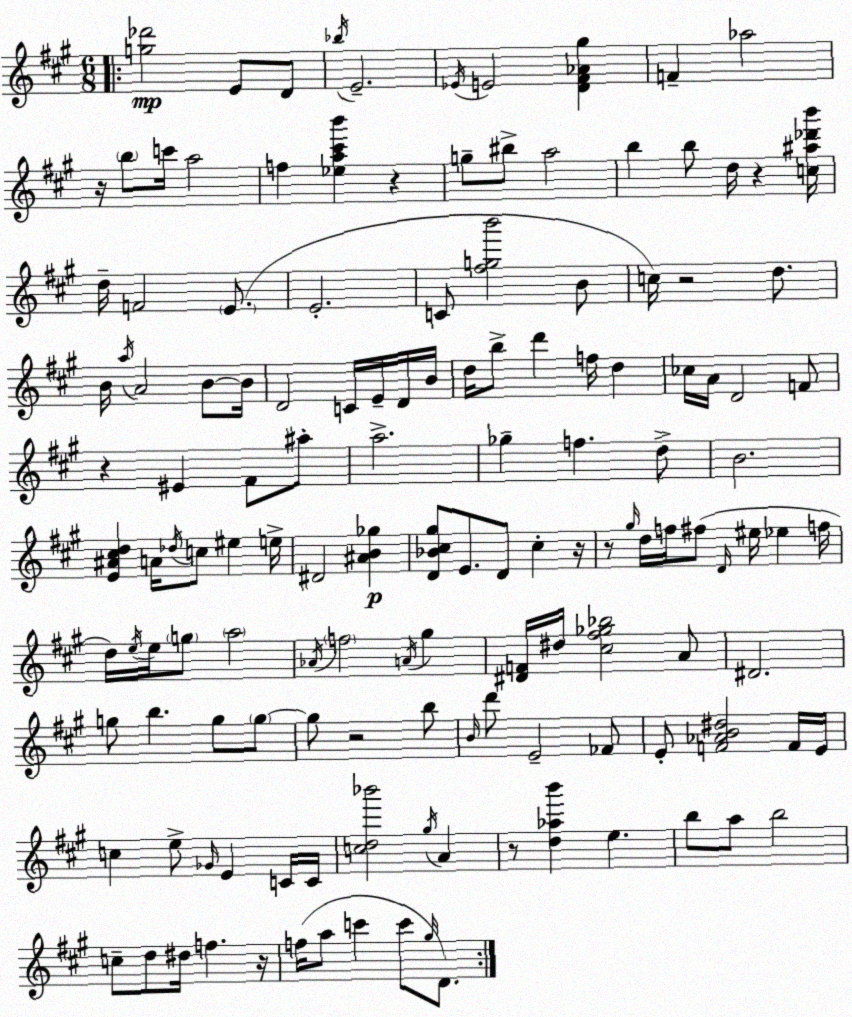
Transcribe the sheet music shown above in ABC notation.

X:1
T:
M:6/8
L:1/8
K:A
|: !mp![=g_d']4 E =D | {/_b/2} !tenuto!E6 | {/_E/2} =E4 [DF_Ag]2 | !tenuto!=F2 _a4 |
z/2 b =c'/2 a4 | =f2 [_eac'b']2 z2 | !tenuto!=g !accent!^b a4 | b2 b d/2 z2 [=c^a_d'b']/2 |
!tenuto!d/2 =F4 (E3/2 | .E6 | =C [f=gb']4 B | =c/2) z4 d3/2 |
B/2 {/a/2} A4 B- B/2 | D4 =C/2 !tenuto!E/2 D/2 B/2 | d/2 !accent!b d'2 =f/2 d2 | _c/2 A/2 D4 =F |
z2 ^E2 F .^a | !accent!a6 | !tenuto!_g2 =f3 !accent!d | B6 |
[E^Acd]2 =A/2 {/_d/2} =c ^e2 !accent!=e/2 | ^D4 !p![^AB_g]2 | [D_Bcg] E3/2 D .c2 z/2 | z {g/2} d/2 =f/2 (^f {D/2} ^e/2 _e2 =f/2 |
d/2) {/e/2} e/2 =g a4 | {/_A/2} =f4 {/=A/2} g2 | [^D=F]/2 ^d/2 [c^f_g_b]4 A | ^D6 |
=g b3 =g =g- | =g z4 b | {B/2} d' !tenuto!E4 _F | .E [=F_AB^d]4 =F/2 E/2 |
=c2 !accent!e {_G/2} E2 =C/2 =C/2 | [=cd_b']4 {/g/2} A2 | z [d_ab']2 e3 | b a b4 |
!tenuto!=c d ^d/2 =f3 z/2 | (=f/2 a =c'2 =c' {g/2} D3/2) :|